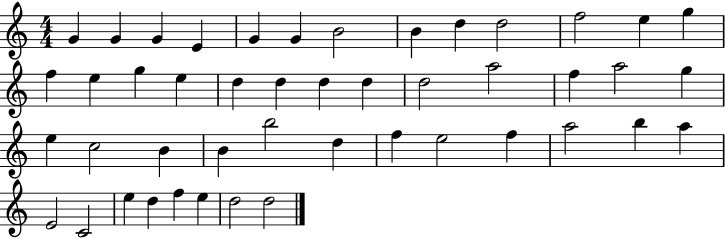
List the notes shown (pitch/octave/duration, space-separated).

G4/q G4/q G4/q E4/q G4/q G4/q B4/h B4/q D5/q D5/h F5/h E5/q G5/q F5/q E5/q G5/q E5/q D5/q D5/q D5/q D5/q D5/h A5/h F5/q A5/h G5/q E5/q C5/h B4/q B4/q B5/h D5/q F5/q E5/h F5/q A5/h B5/q A5/q E4/h C4/h E5/q D5/q F5/q E5/q D5/h D5/h